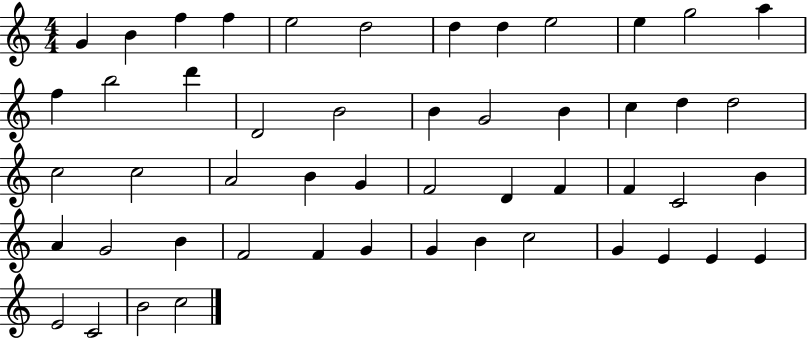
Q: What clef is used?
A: treble